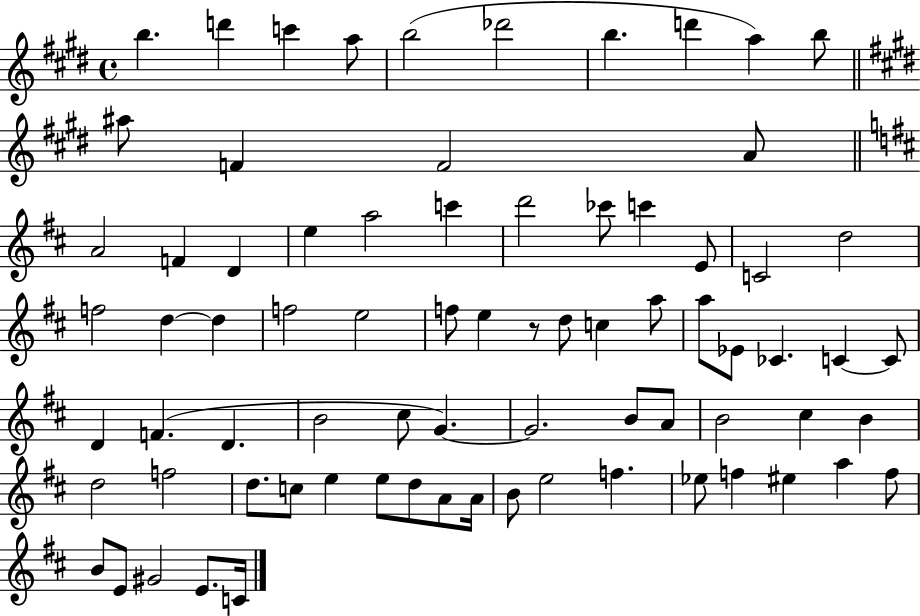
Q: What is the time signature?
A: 4/4